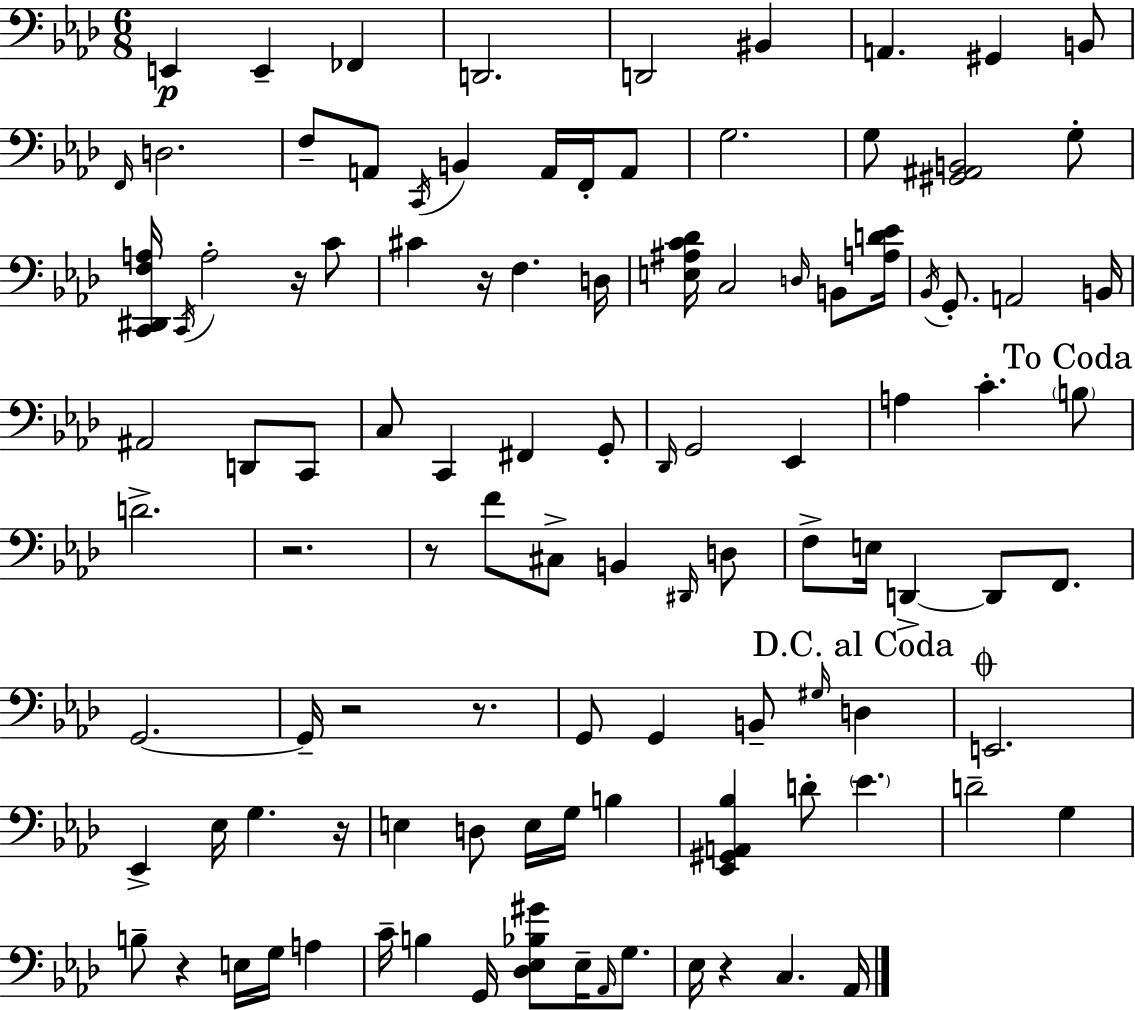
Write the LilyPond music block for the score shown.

{
  \clef bass
  \numericTimeSignature
  \time 6/8
  \key aes \major
  e,4\p e,4-- fes,4 | d,2. | d,2 bis,4 | a,4. gis,4 b,8 | \break \grace { f,16 } d2. | f8-- a,8 \acciaccatura { c,16 } b,4 a,16 f,16-. a,8 | g2. | g8 <gis, ais, b,>2 g8-. | \break <c, dis, f a>16 \acciaccatura { c,16 } a2-. r16 c'8 | cis'4 r16 f4. d16 | <e ais c' des'>16 c2 \grace { d16 } b,8 <a d' ees'>16 | \acciaccatura { bes,16 } g,8.-. a,2 b,16 | \break ais,2 d,8 c,8 | c8 c,4 fis,4 g,8-. | \grace { des,16 } g,2 ees,4 | a4 c'4.-. \parenthesize b8 | \break \once \override Score.RehearsalMark.break-visibility = #begin-of-line-invisible \once \override Score.RehearsalMark.self-alignment-X = #RIGHT \mark "To Coda" d'2.-> | r2. | r8 f'8 cis8-> b,4 \grace { dis,16 } d8 | f8-> e16 d,4->~ d,8 f,8. | \break g,2.~ | g,16-- r2 r8. | g,8 g,4 b,8-- \grace { gis16 } d4 | \once \override Score.RehearsalMark.break-visibility = #begin-of-line-invisible \once \override Score.RehearsalMark.self-alignment-X = #RIGHT \mark "D.C. al Coda" <>^\markup { \musicglyph "scripts.coda" } e,2. | \break ees,4-> ees16 g4. r16 | e4 d8 e16 g16 b4 | <ees, gis, a, bes>4 d'8-. \parenthesize ees'4. | d'2-- g4 | \break b8-- r4 e16 g16 a4 | c'16-- b4 g,16 <des ees bes gis'>8 ees16-- \grace { aes,16 } g8. | ees16 r4 c4. aes,16 | \bar "|."
}